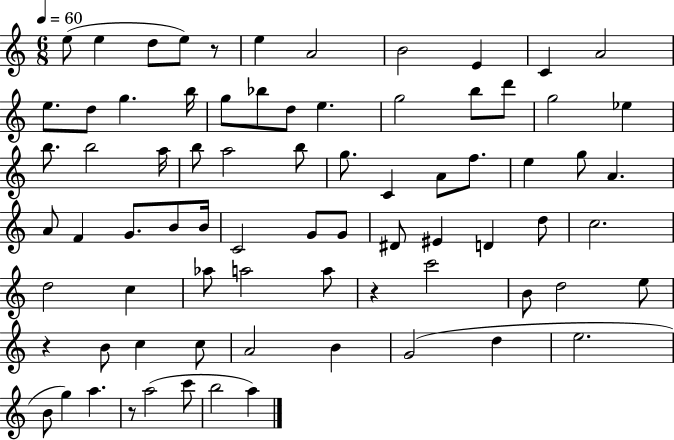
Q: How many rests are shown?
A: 4